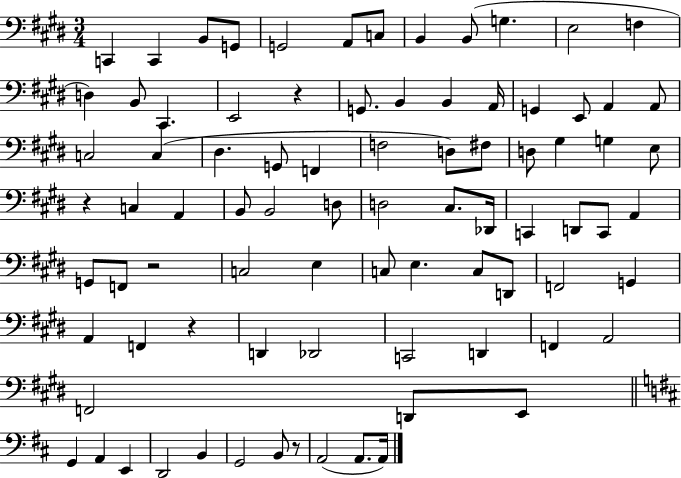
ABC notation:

X:1
T:
M:3/4
L:1/8
K:E clef=bass
=C,,2 =C,,2 B,, =G,, | =G,,4 A,, =C, | B,,2 (B,, =G,3 | E,4 =F,2 |
=D,2) B,, C,,3 | E,,4 z2 | =G,,3/2 B,,2 B,,2 A,,/2 | =G,,2 E,, A,,2 A,, |
=C,4 (=C,2 | D,3 =G,, =F,,2 | =F,4 =D,) ^F, | =D, G,2 =G,2 E, |
z2 =C,2 A,,2 | B,, B,,4 =D, | =D,4 C,3/2 _D,,/2 | =C,,2 =D,, =C,, A,,2 |
=G,, =F,, z4 | =C,4 E,2 | =C, E,3 =C, =D,, | =F,,4 =G,,2 |
A,,2 =F,,2 z2 | =D,,2 _D,,4 | =C,,4 =D,,2 | =F,,2 A,,4 |
=F,,4 =D,, E,, ||
K:D clef=bass
G,,2 A,,2 E,,2 | D,,4 B,,2 | G,,4 B,, z | (A,,4 A,,3/2 A,,/2) |]